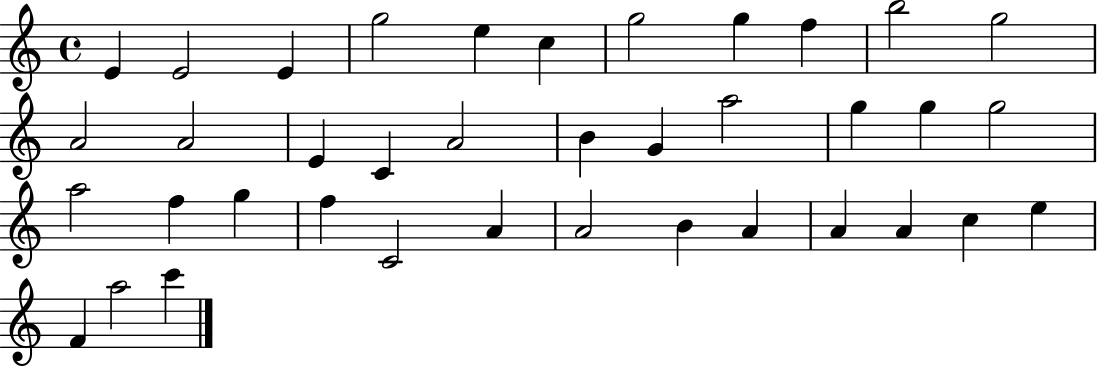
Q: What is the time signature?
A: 4/4